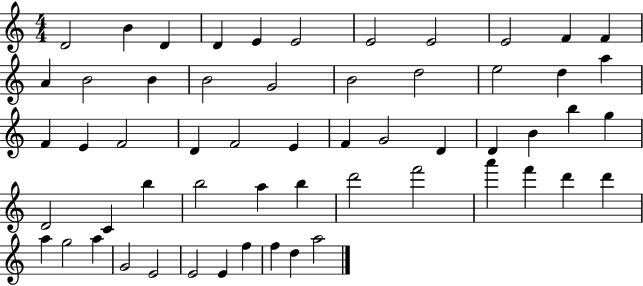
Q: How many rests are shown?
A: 0